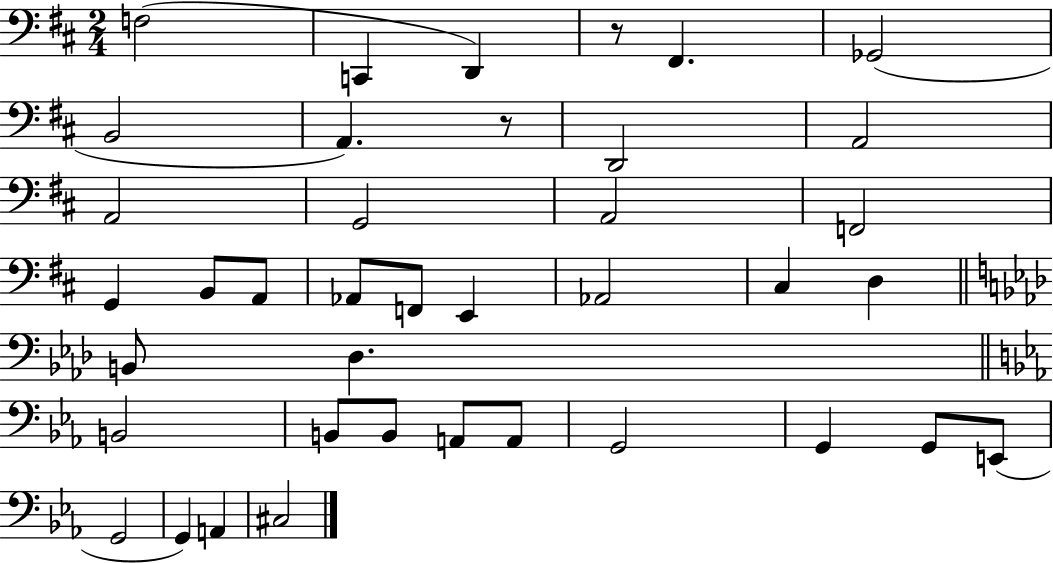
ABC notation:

X:1
T:
M:2/4
L:1/8
K:D clef=bass
(=F,4 | =C,,2 D,,2) | z F,,3 | (_G,,4 |
B,,4 | A,,3) z | D,,4 | A,,4 |
A,,4 | G,,4 | A,,4 | =F,,4 |
G,,2 B,, A,, | _A,, =F,, E,,2 | _A,,4 | C,2 D,2 ||
K:Ab clef=bass
=B,, D,3 ||
K:Eb clef=bass
=B,,4 | =B,, =B,, =A,, =A,, | G,,4 | G,,2 G,, (=E,, |
G,,4 | G,,2) =A,,2 | ^C,4 |]